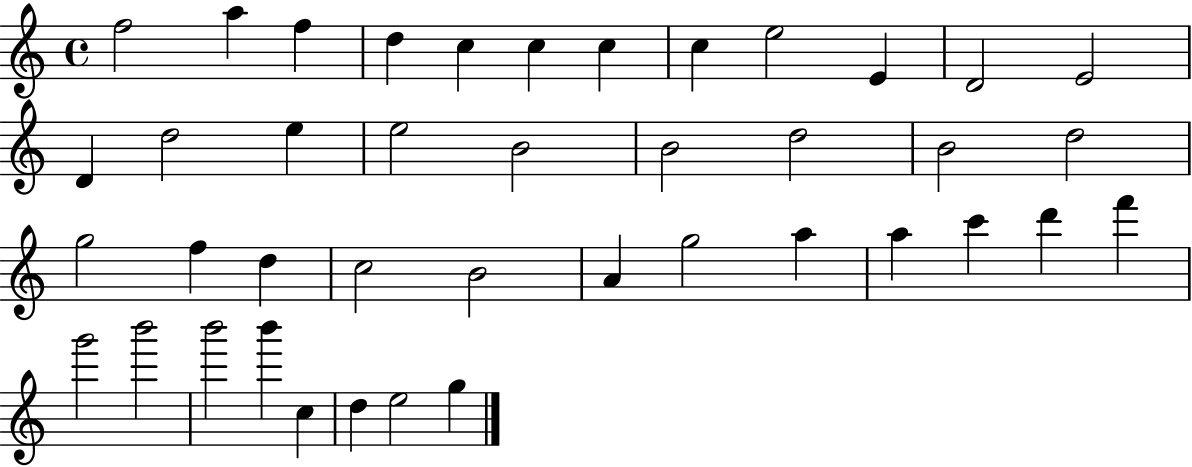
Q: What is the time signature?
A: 4/4